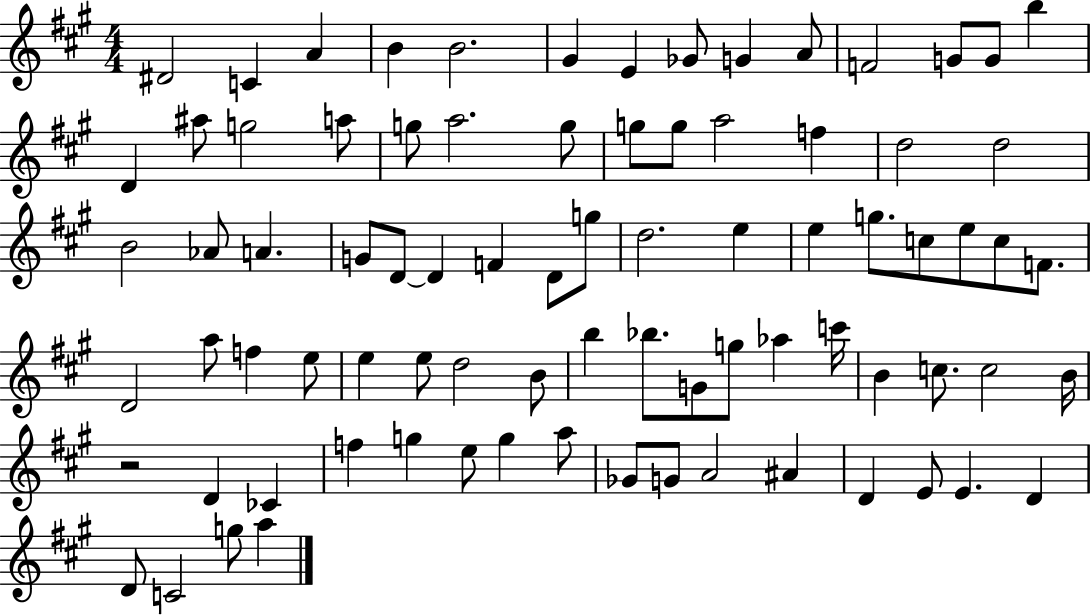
X:1
T:
M:4/4
L:1/8
K:A
^D4 =C2 A2 | B2 B6 | G2 E2 _G =G2 A | =F4 =G =G b2 |
D2 ^a =g4 =a | =g a6 =g | =g =g a4 =f2 | d4 d4 |
B4 _A =A3 | =G D- D2 =F2 D =g | d6 e2 | e2 =g3/2 =c e =c =F3/2 |
D4 a =f2 e | e2 e d4 B | b2 _b3/2 =G =g _a2 =c'/2 | B2 =c3/2 =c4 B/2 |
z4 D2 _C2 | =f2 =g2 e =g2 a | _G =G A4 ^A2 | D2 E E3 D2 |
D =C4 =g a2 |]